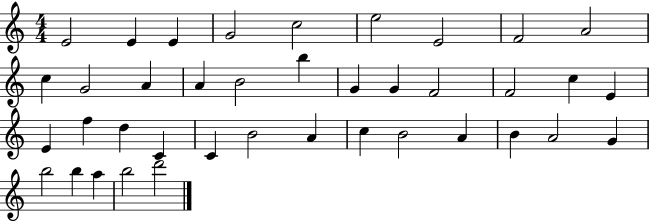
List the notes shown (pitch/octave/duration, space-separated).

E4/h E4/q E4/q G4/h C5/h E5/h E4/h F4/h A4/h C5/q G4/h A4/q A4/q B4/h B5/q G4/q G4/q F4/h F4/h C5/q E4/q E4/q F5/q D5/q C4/q C4/q B4/h A4/q C5/q B4/h A4/q B4/q A4/h G4/q B5/h B5/q A5/q B5/h D6/h